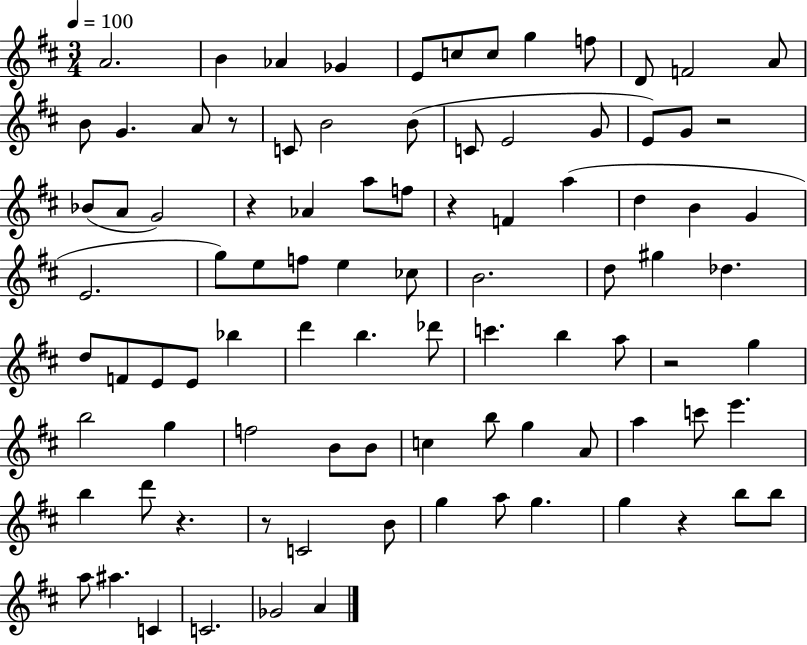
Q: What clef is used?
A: treble